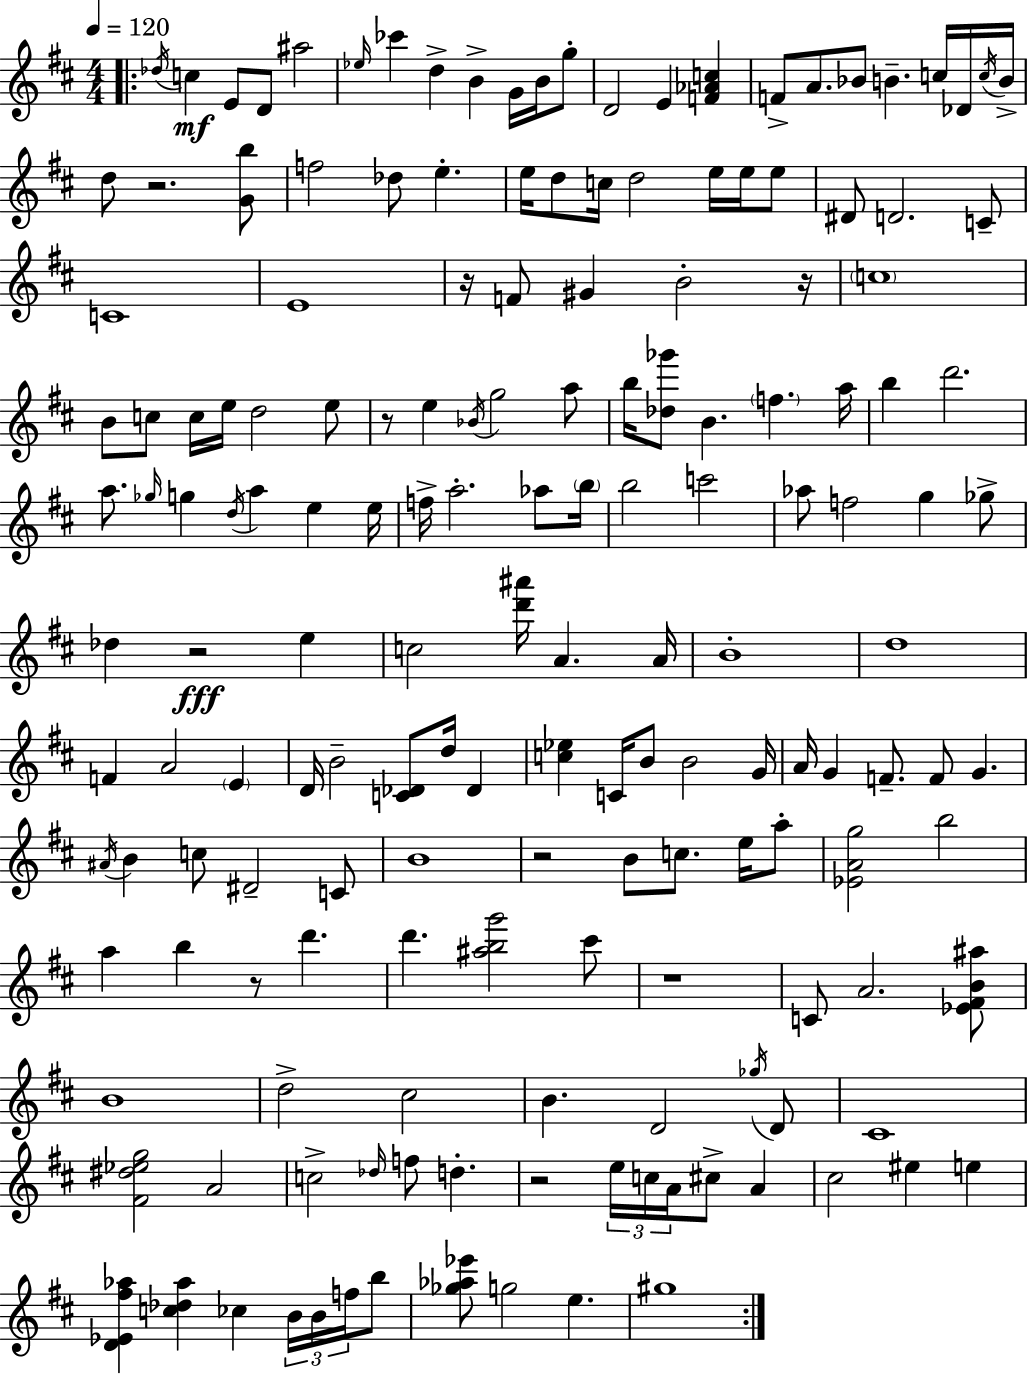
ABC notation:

X:1
T:
M:4/4
L:1/8
Q:1/4=120
K:D
|: {/_d/2} !mf!=c2 E =D ^a4 | {_e/2} _c'2 !accent!d2 !accent!B2 G/2 B/2 .g | D4 E2 [=F_A=c]2 | !accent!=F A3/2 _B !tenuto!=B3 =c/2 _D/2 {/=c/2} !accent!=B/2 |
d z6 [Gb] | =f4 _d .e3 | e/2 d =c/2 d4 e/2 e/2 e | ^D =D6 !tenuto!=C |
=C8 | E8 | z/2 =F ^G2 .B4 z/2 | =c8 |
B =c =c/2 e/2 d4 e | z e2 {/_B/2} g4 a | b/2 [_d_g'] B3 =f3 a/2 | b2 d'6 |
a3/2 {_g/2} =g2 {/d/2} a2 e2 e/2 | !accent!=f/2 .a6 _a b/2 | b4 =c'4 | _a =f4 g2 !accent!_g |
_d2 !fff!z4 e2 | =c4 [d'^a']/2 =A3 =A/2 | .B8 | d8 |
=F2 A4 E2 | D/2 !tenuto!B4 [=C_D] =d/2 _D2 | [=c_e]2 =C/2 B B4 G/2 | A/2 G2 !tenuto!=F3/2 =F G3 |
{/^A/2} B2 =c !tenuto!^D4 =C | B8 | z4 B =c3/2 e/2 .a | [_EAg]4 b4 |
a2 b2 z d'3 | d'3 [^abg']4 c' | z8 | =C A6 [_EFB^a] |
B8 | !accent!d4 c4 | B3 D4 {/_g/2} D | C8 |
[F^d_eg]4 A4 | !accent!=c4 {_d/2} =f .=d3 | z4 (3e/2 =c/2 A/2 !accent!^c A2 | c4 ^e2 =e2 |
[D_Ef_a]2 [=c_d_a]2 _c2 (3B/2 B/2 =f/2 b | [_g_a_e'] =g4 =e3 | ^g8 :|